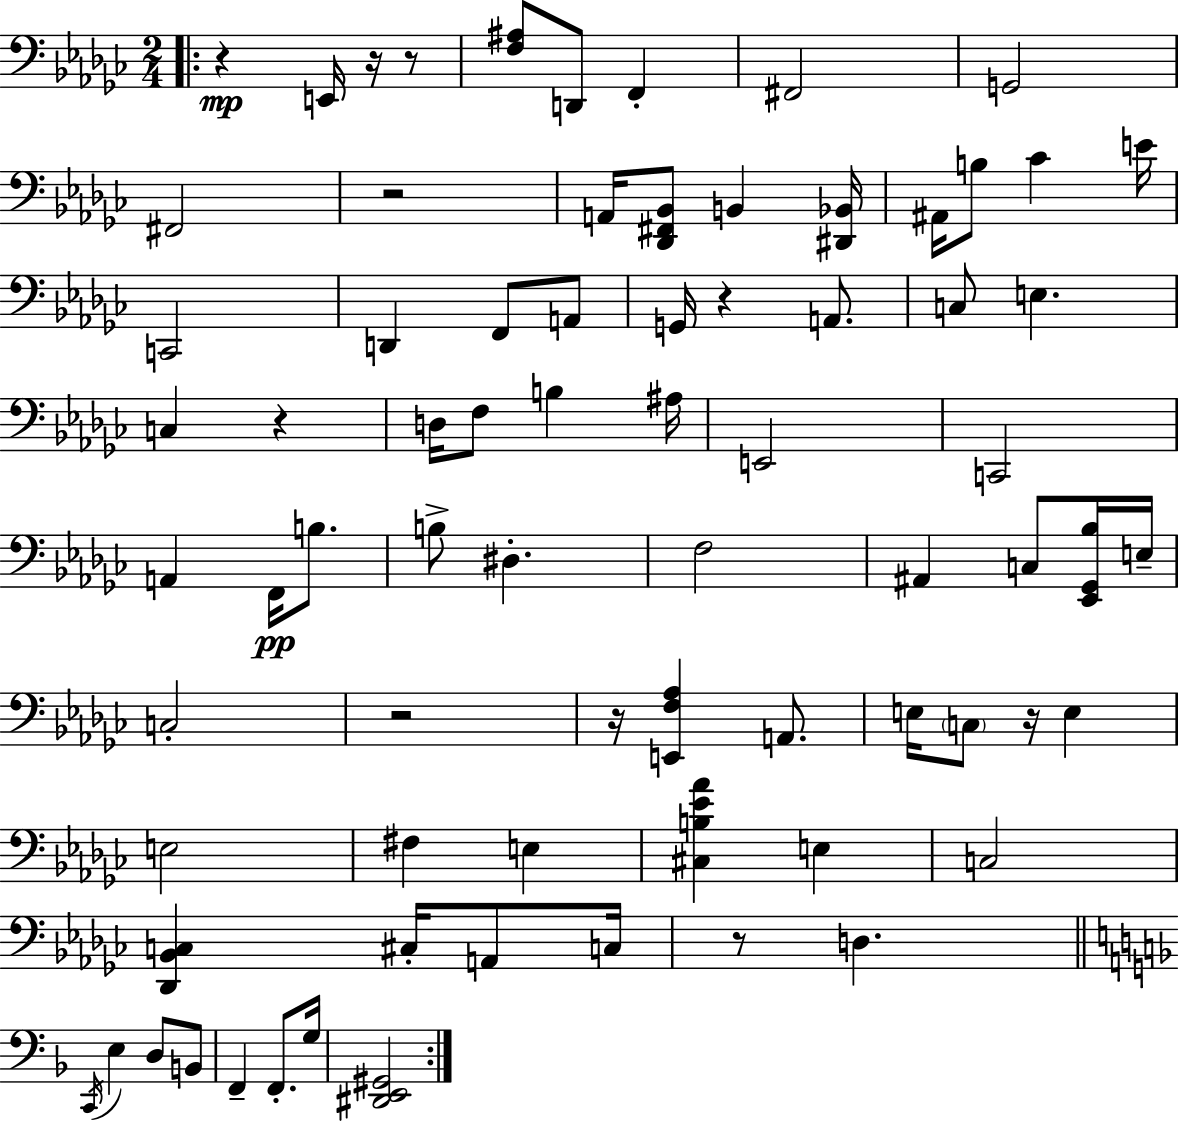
R/q E2/s R/s R/e [F3,A#3]/e D2/e F2/q F#2/h G2/h F#2/h R/h A2/s [Db2,F#2,Bb2]/e B2/q [D#2,Bb2]/s A#2/s B3/e Cb4/q E4/s C2/h D2/q F2/e A2/e G2/s R/q A2/e. C3/e E3/q. C3/q R/q D3/s F3/e B3/q A#3/s E2/h C2/h A2/q F2/s B3/e. B3/e D#3/q. F3/h A#2/q C3/e [Eb2,Gb2,Bb3]/s E3/s C3/h R/h R/s [E2,F3,Ab3]/q A2/e. E3/s C3/e R/s E3/q E3/h F#3/q E3/q [C#3,B3,Eb4,Ab4]/q E3/q C3/h [Db2,Bb2,C3]/q C#3/s A2/e C3/s R/e D3/q. {C2/s} E3/q D3/e B2/e F2/q F2/e. G3/s [D#2,E2,G#2]/h